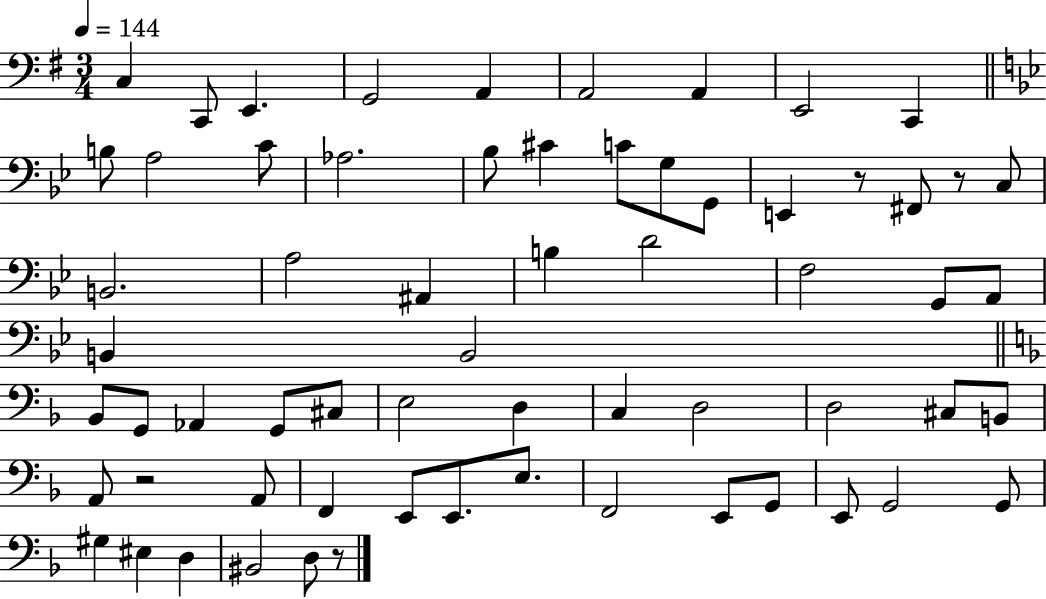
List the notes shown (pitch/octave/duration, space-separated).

C3/q C2/e E2/q. G2/h A2/q A2/h A2/q E2/h C2/q B3/e A3/h C4/e Ab3/h. Bb3/e C#4/q C4/e G3/e G2/e E2/q R/e F#2/e R/e C3/e B2/h. A3/h A#2/q B3/q D4/h F3/h G2/e A2/e B2/q B2/h Bb2/e G2/e Ab2/q G2/e C#3/e E3/h D3/q C3/q D3/h D3/h C#3/e B2/e A2/e R/h A2/e F2/q E2/e E2/e. E3/e. F2/h E2/e G2/e E2/e G2/h G2/e G#3/q E#3/q D3/q B#2/h D3/e R/e